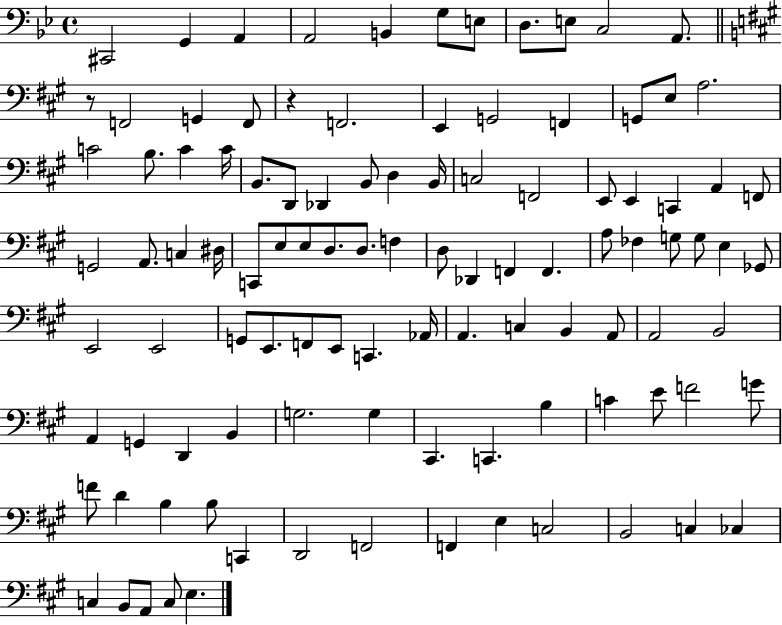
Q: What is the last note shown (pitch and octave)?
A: E3